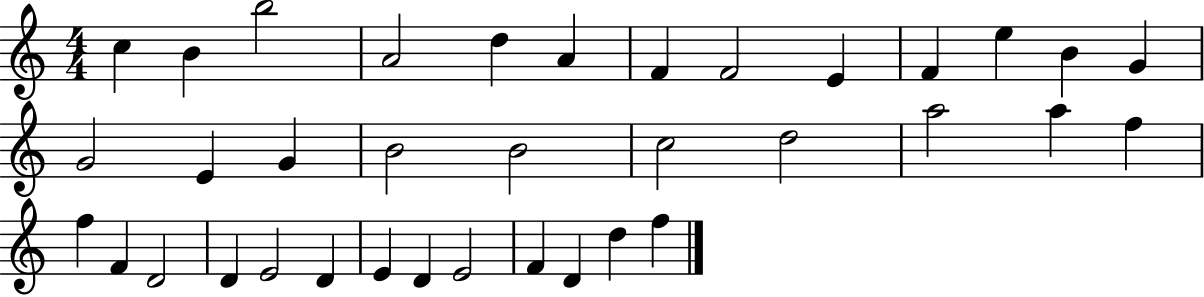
X:1
T:
M:4/4
L:1/8
K:C
c2 B2 b4 | A4 d2 A2 | F2 F4 E2 | F2 e2 B2 G2 |
G4 E2 G2 | B4 B4 | c4 d4 | a4 a2 f2 |
f2 F2 D4 | D2 E4 D2 | E2 D2 E4 | F2 D2 d2 f2 |]